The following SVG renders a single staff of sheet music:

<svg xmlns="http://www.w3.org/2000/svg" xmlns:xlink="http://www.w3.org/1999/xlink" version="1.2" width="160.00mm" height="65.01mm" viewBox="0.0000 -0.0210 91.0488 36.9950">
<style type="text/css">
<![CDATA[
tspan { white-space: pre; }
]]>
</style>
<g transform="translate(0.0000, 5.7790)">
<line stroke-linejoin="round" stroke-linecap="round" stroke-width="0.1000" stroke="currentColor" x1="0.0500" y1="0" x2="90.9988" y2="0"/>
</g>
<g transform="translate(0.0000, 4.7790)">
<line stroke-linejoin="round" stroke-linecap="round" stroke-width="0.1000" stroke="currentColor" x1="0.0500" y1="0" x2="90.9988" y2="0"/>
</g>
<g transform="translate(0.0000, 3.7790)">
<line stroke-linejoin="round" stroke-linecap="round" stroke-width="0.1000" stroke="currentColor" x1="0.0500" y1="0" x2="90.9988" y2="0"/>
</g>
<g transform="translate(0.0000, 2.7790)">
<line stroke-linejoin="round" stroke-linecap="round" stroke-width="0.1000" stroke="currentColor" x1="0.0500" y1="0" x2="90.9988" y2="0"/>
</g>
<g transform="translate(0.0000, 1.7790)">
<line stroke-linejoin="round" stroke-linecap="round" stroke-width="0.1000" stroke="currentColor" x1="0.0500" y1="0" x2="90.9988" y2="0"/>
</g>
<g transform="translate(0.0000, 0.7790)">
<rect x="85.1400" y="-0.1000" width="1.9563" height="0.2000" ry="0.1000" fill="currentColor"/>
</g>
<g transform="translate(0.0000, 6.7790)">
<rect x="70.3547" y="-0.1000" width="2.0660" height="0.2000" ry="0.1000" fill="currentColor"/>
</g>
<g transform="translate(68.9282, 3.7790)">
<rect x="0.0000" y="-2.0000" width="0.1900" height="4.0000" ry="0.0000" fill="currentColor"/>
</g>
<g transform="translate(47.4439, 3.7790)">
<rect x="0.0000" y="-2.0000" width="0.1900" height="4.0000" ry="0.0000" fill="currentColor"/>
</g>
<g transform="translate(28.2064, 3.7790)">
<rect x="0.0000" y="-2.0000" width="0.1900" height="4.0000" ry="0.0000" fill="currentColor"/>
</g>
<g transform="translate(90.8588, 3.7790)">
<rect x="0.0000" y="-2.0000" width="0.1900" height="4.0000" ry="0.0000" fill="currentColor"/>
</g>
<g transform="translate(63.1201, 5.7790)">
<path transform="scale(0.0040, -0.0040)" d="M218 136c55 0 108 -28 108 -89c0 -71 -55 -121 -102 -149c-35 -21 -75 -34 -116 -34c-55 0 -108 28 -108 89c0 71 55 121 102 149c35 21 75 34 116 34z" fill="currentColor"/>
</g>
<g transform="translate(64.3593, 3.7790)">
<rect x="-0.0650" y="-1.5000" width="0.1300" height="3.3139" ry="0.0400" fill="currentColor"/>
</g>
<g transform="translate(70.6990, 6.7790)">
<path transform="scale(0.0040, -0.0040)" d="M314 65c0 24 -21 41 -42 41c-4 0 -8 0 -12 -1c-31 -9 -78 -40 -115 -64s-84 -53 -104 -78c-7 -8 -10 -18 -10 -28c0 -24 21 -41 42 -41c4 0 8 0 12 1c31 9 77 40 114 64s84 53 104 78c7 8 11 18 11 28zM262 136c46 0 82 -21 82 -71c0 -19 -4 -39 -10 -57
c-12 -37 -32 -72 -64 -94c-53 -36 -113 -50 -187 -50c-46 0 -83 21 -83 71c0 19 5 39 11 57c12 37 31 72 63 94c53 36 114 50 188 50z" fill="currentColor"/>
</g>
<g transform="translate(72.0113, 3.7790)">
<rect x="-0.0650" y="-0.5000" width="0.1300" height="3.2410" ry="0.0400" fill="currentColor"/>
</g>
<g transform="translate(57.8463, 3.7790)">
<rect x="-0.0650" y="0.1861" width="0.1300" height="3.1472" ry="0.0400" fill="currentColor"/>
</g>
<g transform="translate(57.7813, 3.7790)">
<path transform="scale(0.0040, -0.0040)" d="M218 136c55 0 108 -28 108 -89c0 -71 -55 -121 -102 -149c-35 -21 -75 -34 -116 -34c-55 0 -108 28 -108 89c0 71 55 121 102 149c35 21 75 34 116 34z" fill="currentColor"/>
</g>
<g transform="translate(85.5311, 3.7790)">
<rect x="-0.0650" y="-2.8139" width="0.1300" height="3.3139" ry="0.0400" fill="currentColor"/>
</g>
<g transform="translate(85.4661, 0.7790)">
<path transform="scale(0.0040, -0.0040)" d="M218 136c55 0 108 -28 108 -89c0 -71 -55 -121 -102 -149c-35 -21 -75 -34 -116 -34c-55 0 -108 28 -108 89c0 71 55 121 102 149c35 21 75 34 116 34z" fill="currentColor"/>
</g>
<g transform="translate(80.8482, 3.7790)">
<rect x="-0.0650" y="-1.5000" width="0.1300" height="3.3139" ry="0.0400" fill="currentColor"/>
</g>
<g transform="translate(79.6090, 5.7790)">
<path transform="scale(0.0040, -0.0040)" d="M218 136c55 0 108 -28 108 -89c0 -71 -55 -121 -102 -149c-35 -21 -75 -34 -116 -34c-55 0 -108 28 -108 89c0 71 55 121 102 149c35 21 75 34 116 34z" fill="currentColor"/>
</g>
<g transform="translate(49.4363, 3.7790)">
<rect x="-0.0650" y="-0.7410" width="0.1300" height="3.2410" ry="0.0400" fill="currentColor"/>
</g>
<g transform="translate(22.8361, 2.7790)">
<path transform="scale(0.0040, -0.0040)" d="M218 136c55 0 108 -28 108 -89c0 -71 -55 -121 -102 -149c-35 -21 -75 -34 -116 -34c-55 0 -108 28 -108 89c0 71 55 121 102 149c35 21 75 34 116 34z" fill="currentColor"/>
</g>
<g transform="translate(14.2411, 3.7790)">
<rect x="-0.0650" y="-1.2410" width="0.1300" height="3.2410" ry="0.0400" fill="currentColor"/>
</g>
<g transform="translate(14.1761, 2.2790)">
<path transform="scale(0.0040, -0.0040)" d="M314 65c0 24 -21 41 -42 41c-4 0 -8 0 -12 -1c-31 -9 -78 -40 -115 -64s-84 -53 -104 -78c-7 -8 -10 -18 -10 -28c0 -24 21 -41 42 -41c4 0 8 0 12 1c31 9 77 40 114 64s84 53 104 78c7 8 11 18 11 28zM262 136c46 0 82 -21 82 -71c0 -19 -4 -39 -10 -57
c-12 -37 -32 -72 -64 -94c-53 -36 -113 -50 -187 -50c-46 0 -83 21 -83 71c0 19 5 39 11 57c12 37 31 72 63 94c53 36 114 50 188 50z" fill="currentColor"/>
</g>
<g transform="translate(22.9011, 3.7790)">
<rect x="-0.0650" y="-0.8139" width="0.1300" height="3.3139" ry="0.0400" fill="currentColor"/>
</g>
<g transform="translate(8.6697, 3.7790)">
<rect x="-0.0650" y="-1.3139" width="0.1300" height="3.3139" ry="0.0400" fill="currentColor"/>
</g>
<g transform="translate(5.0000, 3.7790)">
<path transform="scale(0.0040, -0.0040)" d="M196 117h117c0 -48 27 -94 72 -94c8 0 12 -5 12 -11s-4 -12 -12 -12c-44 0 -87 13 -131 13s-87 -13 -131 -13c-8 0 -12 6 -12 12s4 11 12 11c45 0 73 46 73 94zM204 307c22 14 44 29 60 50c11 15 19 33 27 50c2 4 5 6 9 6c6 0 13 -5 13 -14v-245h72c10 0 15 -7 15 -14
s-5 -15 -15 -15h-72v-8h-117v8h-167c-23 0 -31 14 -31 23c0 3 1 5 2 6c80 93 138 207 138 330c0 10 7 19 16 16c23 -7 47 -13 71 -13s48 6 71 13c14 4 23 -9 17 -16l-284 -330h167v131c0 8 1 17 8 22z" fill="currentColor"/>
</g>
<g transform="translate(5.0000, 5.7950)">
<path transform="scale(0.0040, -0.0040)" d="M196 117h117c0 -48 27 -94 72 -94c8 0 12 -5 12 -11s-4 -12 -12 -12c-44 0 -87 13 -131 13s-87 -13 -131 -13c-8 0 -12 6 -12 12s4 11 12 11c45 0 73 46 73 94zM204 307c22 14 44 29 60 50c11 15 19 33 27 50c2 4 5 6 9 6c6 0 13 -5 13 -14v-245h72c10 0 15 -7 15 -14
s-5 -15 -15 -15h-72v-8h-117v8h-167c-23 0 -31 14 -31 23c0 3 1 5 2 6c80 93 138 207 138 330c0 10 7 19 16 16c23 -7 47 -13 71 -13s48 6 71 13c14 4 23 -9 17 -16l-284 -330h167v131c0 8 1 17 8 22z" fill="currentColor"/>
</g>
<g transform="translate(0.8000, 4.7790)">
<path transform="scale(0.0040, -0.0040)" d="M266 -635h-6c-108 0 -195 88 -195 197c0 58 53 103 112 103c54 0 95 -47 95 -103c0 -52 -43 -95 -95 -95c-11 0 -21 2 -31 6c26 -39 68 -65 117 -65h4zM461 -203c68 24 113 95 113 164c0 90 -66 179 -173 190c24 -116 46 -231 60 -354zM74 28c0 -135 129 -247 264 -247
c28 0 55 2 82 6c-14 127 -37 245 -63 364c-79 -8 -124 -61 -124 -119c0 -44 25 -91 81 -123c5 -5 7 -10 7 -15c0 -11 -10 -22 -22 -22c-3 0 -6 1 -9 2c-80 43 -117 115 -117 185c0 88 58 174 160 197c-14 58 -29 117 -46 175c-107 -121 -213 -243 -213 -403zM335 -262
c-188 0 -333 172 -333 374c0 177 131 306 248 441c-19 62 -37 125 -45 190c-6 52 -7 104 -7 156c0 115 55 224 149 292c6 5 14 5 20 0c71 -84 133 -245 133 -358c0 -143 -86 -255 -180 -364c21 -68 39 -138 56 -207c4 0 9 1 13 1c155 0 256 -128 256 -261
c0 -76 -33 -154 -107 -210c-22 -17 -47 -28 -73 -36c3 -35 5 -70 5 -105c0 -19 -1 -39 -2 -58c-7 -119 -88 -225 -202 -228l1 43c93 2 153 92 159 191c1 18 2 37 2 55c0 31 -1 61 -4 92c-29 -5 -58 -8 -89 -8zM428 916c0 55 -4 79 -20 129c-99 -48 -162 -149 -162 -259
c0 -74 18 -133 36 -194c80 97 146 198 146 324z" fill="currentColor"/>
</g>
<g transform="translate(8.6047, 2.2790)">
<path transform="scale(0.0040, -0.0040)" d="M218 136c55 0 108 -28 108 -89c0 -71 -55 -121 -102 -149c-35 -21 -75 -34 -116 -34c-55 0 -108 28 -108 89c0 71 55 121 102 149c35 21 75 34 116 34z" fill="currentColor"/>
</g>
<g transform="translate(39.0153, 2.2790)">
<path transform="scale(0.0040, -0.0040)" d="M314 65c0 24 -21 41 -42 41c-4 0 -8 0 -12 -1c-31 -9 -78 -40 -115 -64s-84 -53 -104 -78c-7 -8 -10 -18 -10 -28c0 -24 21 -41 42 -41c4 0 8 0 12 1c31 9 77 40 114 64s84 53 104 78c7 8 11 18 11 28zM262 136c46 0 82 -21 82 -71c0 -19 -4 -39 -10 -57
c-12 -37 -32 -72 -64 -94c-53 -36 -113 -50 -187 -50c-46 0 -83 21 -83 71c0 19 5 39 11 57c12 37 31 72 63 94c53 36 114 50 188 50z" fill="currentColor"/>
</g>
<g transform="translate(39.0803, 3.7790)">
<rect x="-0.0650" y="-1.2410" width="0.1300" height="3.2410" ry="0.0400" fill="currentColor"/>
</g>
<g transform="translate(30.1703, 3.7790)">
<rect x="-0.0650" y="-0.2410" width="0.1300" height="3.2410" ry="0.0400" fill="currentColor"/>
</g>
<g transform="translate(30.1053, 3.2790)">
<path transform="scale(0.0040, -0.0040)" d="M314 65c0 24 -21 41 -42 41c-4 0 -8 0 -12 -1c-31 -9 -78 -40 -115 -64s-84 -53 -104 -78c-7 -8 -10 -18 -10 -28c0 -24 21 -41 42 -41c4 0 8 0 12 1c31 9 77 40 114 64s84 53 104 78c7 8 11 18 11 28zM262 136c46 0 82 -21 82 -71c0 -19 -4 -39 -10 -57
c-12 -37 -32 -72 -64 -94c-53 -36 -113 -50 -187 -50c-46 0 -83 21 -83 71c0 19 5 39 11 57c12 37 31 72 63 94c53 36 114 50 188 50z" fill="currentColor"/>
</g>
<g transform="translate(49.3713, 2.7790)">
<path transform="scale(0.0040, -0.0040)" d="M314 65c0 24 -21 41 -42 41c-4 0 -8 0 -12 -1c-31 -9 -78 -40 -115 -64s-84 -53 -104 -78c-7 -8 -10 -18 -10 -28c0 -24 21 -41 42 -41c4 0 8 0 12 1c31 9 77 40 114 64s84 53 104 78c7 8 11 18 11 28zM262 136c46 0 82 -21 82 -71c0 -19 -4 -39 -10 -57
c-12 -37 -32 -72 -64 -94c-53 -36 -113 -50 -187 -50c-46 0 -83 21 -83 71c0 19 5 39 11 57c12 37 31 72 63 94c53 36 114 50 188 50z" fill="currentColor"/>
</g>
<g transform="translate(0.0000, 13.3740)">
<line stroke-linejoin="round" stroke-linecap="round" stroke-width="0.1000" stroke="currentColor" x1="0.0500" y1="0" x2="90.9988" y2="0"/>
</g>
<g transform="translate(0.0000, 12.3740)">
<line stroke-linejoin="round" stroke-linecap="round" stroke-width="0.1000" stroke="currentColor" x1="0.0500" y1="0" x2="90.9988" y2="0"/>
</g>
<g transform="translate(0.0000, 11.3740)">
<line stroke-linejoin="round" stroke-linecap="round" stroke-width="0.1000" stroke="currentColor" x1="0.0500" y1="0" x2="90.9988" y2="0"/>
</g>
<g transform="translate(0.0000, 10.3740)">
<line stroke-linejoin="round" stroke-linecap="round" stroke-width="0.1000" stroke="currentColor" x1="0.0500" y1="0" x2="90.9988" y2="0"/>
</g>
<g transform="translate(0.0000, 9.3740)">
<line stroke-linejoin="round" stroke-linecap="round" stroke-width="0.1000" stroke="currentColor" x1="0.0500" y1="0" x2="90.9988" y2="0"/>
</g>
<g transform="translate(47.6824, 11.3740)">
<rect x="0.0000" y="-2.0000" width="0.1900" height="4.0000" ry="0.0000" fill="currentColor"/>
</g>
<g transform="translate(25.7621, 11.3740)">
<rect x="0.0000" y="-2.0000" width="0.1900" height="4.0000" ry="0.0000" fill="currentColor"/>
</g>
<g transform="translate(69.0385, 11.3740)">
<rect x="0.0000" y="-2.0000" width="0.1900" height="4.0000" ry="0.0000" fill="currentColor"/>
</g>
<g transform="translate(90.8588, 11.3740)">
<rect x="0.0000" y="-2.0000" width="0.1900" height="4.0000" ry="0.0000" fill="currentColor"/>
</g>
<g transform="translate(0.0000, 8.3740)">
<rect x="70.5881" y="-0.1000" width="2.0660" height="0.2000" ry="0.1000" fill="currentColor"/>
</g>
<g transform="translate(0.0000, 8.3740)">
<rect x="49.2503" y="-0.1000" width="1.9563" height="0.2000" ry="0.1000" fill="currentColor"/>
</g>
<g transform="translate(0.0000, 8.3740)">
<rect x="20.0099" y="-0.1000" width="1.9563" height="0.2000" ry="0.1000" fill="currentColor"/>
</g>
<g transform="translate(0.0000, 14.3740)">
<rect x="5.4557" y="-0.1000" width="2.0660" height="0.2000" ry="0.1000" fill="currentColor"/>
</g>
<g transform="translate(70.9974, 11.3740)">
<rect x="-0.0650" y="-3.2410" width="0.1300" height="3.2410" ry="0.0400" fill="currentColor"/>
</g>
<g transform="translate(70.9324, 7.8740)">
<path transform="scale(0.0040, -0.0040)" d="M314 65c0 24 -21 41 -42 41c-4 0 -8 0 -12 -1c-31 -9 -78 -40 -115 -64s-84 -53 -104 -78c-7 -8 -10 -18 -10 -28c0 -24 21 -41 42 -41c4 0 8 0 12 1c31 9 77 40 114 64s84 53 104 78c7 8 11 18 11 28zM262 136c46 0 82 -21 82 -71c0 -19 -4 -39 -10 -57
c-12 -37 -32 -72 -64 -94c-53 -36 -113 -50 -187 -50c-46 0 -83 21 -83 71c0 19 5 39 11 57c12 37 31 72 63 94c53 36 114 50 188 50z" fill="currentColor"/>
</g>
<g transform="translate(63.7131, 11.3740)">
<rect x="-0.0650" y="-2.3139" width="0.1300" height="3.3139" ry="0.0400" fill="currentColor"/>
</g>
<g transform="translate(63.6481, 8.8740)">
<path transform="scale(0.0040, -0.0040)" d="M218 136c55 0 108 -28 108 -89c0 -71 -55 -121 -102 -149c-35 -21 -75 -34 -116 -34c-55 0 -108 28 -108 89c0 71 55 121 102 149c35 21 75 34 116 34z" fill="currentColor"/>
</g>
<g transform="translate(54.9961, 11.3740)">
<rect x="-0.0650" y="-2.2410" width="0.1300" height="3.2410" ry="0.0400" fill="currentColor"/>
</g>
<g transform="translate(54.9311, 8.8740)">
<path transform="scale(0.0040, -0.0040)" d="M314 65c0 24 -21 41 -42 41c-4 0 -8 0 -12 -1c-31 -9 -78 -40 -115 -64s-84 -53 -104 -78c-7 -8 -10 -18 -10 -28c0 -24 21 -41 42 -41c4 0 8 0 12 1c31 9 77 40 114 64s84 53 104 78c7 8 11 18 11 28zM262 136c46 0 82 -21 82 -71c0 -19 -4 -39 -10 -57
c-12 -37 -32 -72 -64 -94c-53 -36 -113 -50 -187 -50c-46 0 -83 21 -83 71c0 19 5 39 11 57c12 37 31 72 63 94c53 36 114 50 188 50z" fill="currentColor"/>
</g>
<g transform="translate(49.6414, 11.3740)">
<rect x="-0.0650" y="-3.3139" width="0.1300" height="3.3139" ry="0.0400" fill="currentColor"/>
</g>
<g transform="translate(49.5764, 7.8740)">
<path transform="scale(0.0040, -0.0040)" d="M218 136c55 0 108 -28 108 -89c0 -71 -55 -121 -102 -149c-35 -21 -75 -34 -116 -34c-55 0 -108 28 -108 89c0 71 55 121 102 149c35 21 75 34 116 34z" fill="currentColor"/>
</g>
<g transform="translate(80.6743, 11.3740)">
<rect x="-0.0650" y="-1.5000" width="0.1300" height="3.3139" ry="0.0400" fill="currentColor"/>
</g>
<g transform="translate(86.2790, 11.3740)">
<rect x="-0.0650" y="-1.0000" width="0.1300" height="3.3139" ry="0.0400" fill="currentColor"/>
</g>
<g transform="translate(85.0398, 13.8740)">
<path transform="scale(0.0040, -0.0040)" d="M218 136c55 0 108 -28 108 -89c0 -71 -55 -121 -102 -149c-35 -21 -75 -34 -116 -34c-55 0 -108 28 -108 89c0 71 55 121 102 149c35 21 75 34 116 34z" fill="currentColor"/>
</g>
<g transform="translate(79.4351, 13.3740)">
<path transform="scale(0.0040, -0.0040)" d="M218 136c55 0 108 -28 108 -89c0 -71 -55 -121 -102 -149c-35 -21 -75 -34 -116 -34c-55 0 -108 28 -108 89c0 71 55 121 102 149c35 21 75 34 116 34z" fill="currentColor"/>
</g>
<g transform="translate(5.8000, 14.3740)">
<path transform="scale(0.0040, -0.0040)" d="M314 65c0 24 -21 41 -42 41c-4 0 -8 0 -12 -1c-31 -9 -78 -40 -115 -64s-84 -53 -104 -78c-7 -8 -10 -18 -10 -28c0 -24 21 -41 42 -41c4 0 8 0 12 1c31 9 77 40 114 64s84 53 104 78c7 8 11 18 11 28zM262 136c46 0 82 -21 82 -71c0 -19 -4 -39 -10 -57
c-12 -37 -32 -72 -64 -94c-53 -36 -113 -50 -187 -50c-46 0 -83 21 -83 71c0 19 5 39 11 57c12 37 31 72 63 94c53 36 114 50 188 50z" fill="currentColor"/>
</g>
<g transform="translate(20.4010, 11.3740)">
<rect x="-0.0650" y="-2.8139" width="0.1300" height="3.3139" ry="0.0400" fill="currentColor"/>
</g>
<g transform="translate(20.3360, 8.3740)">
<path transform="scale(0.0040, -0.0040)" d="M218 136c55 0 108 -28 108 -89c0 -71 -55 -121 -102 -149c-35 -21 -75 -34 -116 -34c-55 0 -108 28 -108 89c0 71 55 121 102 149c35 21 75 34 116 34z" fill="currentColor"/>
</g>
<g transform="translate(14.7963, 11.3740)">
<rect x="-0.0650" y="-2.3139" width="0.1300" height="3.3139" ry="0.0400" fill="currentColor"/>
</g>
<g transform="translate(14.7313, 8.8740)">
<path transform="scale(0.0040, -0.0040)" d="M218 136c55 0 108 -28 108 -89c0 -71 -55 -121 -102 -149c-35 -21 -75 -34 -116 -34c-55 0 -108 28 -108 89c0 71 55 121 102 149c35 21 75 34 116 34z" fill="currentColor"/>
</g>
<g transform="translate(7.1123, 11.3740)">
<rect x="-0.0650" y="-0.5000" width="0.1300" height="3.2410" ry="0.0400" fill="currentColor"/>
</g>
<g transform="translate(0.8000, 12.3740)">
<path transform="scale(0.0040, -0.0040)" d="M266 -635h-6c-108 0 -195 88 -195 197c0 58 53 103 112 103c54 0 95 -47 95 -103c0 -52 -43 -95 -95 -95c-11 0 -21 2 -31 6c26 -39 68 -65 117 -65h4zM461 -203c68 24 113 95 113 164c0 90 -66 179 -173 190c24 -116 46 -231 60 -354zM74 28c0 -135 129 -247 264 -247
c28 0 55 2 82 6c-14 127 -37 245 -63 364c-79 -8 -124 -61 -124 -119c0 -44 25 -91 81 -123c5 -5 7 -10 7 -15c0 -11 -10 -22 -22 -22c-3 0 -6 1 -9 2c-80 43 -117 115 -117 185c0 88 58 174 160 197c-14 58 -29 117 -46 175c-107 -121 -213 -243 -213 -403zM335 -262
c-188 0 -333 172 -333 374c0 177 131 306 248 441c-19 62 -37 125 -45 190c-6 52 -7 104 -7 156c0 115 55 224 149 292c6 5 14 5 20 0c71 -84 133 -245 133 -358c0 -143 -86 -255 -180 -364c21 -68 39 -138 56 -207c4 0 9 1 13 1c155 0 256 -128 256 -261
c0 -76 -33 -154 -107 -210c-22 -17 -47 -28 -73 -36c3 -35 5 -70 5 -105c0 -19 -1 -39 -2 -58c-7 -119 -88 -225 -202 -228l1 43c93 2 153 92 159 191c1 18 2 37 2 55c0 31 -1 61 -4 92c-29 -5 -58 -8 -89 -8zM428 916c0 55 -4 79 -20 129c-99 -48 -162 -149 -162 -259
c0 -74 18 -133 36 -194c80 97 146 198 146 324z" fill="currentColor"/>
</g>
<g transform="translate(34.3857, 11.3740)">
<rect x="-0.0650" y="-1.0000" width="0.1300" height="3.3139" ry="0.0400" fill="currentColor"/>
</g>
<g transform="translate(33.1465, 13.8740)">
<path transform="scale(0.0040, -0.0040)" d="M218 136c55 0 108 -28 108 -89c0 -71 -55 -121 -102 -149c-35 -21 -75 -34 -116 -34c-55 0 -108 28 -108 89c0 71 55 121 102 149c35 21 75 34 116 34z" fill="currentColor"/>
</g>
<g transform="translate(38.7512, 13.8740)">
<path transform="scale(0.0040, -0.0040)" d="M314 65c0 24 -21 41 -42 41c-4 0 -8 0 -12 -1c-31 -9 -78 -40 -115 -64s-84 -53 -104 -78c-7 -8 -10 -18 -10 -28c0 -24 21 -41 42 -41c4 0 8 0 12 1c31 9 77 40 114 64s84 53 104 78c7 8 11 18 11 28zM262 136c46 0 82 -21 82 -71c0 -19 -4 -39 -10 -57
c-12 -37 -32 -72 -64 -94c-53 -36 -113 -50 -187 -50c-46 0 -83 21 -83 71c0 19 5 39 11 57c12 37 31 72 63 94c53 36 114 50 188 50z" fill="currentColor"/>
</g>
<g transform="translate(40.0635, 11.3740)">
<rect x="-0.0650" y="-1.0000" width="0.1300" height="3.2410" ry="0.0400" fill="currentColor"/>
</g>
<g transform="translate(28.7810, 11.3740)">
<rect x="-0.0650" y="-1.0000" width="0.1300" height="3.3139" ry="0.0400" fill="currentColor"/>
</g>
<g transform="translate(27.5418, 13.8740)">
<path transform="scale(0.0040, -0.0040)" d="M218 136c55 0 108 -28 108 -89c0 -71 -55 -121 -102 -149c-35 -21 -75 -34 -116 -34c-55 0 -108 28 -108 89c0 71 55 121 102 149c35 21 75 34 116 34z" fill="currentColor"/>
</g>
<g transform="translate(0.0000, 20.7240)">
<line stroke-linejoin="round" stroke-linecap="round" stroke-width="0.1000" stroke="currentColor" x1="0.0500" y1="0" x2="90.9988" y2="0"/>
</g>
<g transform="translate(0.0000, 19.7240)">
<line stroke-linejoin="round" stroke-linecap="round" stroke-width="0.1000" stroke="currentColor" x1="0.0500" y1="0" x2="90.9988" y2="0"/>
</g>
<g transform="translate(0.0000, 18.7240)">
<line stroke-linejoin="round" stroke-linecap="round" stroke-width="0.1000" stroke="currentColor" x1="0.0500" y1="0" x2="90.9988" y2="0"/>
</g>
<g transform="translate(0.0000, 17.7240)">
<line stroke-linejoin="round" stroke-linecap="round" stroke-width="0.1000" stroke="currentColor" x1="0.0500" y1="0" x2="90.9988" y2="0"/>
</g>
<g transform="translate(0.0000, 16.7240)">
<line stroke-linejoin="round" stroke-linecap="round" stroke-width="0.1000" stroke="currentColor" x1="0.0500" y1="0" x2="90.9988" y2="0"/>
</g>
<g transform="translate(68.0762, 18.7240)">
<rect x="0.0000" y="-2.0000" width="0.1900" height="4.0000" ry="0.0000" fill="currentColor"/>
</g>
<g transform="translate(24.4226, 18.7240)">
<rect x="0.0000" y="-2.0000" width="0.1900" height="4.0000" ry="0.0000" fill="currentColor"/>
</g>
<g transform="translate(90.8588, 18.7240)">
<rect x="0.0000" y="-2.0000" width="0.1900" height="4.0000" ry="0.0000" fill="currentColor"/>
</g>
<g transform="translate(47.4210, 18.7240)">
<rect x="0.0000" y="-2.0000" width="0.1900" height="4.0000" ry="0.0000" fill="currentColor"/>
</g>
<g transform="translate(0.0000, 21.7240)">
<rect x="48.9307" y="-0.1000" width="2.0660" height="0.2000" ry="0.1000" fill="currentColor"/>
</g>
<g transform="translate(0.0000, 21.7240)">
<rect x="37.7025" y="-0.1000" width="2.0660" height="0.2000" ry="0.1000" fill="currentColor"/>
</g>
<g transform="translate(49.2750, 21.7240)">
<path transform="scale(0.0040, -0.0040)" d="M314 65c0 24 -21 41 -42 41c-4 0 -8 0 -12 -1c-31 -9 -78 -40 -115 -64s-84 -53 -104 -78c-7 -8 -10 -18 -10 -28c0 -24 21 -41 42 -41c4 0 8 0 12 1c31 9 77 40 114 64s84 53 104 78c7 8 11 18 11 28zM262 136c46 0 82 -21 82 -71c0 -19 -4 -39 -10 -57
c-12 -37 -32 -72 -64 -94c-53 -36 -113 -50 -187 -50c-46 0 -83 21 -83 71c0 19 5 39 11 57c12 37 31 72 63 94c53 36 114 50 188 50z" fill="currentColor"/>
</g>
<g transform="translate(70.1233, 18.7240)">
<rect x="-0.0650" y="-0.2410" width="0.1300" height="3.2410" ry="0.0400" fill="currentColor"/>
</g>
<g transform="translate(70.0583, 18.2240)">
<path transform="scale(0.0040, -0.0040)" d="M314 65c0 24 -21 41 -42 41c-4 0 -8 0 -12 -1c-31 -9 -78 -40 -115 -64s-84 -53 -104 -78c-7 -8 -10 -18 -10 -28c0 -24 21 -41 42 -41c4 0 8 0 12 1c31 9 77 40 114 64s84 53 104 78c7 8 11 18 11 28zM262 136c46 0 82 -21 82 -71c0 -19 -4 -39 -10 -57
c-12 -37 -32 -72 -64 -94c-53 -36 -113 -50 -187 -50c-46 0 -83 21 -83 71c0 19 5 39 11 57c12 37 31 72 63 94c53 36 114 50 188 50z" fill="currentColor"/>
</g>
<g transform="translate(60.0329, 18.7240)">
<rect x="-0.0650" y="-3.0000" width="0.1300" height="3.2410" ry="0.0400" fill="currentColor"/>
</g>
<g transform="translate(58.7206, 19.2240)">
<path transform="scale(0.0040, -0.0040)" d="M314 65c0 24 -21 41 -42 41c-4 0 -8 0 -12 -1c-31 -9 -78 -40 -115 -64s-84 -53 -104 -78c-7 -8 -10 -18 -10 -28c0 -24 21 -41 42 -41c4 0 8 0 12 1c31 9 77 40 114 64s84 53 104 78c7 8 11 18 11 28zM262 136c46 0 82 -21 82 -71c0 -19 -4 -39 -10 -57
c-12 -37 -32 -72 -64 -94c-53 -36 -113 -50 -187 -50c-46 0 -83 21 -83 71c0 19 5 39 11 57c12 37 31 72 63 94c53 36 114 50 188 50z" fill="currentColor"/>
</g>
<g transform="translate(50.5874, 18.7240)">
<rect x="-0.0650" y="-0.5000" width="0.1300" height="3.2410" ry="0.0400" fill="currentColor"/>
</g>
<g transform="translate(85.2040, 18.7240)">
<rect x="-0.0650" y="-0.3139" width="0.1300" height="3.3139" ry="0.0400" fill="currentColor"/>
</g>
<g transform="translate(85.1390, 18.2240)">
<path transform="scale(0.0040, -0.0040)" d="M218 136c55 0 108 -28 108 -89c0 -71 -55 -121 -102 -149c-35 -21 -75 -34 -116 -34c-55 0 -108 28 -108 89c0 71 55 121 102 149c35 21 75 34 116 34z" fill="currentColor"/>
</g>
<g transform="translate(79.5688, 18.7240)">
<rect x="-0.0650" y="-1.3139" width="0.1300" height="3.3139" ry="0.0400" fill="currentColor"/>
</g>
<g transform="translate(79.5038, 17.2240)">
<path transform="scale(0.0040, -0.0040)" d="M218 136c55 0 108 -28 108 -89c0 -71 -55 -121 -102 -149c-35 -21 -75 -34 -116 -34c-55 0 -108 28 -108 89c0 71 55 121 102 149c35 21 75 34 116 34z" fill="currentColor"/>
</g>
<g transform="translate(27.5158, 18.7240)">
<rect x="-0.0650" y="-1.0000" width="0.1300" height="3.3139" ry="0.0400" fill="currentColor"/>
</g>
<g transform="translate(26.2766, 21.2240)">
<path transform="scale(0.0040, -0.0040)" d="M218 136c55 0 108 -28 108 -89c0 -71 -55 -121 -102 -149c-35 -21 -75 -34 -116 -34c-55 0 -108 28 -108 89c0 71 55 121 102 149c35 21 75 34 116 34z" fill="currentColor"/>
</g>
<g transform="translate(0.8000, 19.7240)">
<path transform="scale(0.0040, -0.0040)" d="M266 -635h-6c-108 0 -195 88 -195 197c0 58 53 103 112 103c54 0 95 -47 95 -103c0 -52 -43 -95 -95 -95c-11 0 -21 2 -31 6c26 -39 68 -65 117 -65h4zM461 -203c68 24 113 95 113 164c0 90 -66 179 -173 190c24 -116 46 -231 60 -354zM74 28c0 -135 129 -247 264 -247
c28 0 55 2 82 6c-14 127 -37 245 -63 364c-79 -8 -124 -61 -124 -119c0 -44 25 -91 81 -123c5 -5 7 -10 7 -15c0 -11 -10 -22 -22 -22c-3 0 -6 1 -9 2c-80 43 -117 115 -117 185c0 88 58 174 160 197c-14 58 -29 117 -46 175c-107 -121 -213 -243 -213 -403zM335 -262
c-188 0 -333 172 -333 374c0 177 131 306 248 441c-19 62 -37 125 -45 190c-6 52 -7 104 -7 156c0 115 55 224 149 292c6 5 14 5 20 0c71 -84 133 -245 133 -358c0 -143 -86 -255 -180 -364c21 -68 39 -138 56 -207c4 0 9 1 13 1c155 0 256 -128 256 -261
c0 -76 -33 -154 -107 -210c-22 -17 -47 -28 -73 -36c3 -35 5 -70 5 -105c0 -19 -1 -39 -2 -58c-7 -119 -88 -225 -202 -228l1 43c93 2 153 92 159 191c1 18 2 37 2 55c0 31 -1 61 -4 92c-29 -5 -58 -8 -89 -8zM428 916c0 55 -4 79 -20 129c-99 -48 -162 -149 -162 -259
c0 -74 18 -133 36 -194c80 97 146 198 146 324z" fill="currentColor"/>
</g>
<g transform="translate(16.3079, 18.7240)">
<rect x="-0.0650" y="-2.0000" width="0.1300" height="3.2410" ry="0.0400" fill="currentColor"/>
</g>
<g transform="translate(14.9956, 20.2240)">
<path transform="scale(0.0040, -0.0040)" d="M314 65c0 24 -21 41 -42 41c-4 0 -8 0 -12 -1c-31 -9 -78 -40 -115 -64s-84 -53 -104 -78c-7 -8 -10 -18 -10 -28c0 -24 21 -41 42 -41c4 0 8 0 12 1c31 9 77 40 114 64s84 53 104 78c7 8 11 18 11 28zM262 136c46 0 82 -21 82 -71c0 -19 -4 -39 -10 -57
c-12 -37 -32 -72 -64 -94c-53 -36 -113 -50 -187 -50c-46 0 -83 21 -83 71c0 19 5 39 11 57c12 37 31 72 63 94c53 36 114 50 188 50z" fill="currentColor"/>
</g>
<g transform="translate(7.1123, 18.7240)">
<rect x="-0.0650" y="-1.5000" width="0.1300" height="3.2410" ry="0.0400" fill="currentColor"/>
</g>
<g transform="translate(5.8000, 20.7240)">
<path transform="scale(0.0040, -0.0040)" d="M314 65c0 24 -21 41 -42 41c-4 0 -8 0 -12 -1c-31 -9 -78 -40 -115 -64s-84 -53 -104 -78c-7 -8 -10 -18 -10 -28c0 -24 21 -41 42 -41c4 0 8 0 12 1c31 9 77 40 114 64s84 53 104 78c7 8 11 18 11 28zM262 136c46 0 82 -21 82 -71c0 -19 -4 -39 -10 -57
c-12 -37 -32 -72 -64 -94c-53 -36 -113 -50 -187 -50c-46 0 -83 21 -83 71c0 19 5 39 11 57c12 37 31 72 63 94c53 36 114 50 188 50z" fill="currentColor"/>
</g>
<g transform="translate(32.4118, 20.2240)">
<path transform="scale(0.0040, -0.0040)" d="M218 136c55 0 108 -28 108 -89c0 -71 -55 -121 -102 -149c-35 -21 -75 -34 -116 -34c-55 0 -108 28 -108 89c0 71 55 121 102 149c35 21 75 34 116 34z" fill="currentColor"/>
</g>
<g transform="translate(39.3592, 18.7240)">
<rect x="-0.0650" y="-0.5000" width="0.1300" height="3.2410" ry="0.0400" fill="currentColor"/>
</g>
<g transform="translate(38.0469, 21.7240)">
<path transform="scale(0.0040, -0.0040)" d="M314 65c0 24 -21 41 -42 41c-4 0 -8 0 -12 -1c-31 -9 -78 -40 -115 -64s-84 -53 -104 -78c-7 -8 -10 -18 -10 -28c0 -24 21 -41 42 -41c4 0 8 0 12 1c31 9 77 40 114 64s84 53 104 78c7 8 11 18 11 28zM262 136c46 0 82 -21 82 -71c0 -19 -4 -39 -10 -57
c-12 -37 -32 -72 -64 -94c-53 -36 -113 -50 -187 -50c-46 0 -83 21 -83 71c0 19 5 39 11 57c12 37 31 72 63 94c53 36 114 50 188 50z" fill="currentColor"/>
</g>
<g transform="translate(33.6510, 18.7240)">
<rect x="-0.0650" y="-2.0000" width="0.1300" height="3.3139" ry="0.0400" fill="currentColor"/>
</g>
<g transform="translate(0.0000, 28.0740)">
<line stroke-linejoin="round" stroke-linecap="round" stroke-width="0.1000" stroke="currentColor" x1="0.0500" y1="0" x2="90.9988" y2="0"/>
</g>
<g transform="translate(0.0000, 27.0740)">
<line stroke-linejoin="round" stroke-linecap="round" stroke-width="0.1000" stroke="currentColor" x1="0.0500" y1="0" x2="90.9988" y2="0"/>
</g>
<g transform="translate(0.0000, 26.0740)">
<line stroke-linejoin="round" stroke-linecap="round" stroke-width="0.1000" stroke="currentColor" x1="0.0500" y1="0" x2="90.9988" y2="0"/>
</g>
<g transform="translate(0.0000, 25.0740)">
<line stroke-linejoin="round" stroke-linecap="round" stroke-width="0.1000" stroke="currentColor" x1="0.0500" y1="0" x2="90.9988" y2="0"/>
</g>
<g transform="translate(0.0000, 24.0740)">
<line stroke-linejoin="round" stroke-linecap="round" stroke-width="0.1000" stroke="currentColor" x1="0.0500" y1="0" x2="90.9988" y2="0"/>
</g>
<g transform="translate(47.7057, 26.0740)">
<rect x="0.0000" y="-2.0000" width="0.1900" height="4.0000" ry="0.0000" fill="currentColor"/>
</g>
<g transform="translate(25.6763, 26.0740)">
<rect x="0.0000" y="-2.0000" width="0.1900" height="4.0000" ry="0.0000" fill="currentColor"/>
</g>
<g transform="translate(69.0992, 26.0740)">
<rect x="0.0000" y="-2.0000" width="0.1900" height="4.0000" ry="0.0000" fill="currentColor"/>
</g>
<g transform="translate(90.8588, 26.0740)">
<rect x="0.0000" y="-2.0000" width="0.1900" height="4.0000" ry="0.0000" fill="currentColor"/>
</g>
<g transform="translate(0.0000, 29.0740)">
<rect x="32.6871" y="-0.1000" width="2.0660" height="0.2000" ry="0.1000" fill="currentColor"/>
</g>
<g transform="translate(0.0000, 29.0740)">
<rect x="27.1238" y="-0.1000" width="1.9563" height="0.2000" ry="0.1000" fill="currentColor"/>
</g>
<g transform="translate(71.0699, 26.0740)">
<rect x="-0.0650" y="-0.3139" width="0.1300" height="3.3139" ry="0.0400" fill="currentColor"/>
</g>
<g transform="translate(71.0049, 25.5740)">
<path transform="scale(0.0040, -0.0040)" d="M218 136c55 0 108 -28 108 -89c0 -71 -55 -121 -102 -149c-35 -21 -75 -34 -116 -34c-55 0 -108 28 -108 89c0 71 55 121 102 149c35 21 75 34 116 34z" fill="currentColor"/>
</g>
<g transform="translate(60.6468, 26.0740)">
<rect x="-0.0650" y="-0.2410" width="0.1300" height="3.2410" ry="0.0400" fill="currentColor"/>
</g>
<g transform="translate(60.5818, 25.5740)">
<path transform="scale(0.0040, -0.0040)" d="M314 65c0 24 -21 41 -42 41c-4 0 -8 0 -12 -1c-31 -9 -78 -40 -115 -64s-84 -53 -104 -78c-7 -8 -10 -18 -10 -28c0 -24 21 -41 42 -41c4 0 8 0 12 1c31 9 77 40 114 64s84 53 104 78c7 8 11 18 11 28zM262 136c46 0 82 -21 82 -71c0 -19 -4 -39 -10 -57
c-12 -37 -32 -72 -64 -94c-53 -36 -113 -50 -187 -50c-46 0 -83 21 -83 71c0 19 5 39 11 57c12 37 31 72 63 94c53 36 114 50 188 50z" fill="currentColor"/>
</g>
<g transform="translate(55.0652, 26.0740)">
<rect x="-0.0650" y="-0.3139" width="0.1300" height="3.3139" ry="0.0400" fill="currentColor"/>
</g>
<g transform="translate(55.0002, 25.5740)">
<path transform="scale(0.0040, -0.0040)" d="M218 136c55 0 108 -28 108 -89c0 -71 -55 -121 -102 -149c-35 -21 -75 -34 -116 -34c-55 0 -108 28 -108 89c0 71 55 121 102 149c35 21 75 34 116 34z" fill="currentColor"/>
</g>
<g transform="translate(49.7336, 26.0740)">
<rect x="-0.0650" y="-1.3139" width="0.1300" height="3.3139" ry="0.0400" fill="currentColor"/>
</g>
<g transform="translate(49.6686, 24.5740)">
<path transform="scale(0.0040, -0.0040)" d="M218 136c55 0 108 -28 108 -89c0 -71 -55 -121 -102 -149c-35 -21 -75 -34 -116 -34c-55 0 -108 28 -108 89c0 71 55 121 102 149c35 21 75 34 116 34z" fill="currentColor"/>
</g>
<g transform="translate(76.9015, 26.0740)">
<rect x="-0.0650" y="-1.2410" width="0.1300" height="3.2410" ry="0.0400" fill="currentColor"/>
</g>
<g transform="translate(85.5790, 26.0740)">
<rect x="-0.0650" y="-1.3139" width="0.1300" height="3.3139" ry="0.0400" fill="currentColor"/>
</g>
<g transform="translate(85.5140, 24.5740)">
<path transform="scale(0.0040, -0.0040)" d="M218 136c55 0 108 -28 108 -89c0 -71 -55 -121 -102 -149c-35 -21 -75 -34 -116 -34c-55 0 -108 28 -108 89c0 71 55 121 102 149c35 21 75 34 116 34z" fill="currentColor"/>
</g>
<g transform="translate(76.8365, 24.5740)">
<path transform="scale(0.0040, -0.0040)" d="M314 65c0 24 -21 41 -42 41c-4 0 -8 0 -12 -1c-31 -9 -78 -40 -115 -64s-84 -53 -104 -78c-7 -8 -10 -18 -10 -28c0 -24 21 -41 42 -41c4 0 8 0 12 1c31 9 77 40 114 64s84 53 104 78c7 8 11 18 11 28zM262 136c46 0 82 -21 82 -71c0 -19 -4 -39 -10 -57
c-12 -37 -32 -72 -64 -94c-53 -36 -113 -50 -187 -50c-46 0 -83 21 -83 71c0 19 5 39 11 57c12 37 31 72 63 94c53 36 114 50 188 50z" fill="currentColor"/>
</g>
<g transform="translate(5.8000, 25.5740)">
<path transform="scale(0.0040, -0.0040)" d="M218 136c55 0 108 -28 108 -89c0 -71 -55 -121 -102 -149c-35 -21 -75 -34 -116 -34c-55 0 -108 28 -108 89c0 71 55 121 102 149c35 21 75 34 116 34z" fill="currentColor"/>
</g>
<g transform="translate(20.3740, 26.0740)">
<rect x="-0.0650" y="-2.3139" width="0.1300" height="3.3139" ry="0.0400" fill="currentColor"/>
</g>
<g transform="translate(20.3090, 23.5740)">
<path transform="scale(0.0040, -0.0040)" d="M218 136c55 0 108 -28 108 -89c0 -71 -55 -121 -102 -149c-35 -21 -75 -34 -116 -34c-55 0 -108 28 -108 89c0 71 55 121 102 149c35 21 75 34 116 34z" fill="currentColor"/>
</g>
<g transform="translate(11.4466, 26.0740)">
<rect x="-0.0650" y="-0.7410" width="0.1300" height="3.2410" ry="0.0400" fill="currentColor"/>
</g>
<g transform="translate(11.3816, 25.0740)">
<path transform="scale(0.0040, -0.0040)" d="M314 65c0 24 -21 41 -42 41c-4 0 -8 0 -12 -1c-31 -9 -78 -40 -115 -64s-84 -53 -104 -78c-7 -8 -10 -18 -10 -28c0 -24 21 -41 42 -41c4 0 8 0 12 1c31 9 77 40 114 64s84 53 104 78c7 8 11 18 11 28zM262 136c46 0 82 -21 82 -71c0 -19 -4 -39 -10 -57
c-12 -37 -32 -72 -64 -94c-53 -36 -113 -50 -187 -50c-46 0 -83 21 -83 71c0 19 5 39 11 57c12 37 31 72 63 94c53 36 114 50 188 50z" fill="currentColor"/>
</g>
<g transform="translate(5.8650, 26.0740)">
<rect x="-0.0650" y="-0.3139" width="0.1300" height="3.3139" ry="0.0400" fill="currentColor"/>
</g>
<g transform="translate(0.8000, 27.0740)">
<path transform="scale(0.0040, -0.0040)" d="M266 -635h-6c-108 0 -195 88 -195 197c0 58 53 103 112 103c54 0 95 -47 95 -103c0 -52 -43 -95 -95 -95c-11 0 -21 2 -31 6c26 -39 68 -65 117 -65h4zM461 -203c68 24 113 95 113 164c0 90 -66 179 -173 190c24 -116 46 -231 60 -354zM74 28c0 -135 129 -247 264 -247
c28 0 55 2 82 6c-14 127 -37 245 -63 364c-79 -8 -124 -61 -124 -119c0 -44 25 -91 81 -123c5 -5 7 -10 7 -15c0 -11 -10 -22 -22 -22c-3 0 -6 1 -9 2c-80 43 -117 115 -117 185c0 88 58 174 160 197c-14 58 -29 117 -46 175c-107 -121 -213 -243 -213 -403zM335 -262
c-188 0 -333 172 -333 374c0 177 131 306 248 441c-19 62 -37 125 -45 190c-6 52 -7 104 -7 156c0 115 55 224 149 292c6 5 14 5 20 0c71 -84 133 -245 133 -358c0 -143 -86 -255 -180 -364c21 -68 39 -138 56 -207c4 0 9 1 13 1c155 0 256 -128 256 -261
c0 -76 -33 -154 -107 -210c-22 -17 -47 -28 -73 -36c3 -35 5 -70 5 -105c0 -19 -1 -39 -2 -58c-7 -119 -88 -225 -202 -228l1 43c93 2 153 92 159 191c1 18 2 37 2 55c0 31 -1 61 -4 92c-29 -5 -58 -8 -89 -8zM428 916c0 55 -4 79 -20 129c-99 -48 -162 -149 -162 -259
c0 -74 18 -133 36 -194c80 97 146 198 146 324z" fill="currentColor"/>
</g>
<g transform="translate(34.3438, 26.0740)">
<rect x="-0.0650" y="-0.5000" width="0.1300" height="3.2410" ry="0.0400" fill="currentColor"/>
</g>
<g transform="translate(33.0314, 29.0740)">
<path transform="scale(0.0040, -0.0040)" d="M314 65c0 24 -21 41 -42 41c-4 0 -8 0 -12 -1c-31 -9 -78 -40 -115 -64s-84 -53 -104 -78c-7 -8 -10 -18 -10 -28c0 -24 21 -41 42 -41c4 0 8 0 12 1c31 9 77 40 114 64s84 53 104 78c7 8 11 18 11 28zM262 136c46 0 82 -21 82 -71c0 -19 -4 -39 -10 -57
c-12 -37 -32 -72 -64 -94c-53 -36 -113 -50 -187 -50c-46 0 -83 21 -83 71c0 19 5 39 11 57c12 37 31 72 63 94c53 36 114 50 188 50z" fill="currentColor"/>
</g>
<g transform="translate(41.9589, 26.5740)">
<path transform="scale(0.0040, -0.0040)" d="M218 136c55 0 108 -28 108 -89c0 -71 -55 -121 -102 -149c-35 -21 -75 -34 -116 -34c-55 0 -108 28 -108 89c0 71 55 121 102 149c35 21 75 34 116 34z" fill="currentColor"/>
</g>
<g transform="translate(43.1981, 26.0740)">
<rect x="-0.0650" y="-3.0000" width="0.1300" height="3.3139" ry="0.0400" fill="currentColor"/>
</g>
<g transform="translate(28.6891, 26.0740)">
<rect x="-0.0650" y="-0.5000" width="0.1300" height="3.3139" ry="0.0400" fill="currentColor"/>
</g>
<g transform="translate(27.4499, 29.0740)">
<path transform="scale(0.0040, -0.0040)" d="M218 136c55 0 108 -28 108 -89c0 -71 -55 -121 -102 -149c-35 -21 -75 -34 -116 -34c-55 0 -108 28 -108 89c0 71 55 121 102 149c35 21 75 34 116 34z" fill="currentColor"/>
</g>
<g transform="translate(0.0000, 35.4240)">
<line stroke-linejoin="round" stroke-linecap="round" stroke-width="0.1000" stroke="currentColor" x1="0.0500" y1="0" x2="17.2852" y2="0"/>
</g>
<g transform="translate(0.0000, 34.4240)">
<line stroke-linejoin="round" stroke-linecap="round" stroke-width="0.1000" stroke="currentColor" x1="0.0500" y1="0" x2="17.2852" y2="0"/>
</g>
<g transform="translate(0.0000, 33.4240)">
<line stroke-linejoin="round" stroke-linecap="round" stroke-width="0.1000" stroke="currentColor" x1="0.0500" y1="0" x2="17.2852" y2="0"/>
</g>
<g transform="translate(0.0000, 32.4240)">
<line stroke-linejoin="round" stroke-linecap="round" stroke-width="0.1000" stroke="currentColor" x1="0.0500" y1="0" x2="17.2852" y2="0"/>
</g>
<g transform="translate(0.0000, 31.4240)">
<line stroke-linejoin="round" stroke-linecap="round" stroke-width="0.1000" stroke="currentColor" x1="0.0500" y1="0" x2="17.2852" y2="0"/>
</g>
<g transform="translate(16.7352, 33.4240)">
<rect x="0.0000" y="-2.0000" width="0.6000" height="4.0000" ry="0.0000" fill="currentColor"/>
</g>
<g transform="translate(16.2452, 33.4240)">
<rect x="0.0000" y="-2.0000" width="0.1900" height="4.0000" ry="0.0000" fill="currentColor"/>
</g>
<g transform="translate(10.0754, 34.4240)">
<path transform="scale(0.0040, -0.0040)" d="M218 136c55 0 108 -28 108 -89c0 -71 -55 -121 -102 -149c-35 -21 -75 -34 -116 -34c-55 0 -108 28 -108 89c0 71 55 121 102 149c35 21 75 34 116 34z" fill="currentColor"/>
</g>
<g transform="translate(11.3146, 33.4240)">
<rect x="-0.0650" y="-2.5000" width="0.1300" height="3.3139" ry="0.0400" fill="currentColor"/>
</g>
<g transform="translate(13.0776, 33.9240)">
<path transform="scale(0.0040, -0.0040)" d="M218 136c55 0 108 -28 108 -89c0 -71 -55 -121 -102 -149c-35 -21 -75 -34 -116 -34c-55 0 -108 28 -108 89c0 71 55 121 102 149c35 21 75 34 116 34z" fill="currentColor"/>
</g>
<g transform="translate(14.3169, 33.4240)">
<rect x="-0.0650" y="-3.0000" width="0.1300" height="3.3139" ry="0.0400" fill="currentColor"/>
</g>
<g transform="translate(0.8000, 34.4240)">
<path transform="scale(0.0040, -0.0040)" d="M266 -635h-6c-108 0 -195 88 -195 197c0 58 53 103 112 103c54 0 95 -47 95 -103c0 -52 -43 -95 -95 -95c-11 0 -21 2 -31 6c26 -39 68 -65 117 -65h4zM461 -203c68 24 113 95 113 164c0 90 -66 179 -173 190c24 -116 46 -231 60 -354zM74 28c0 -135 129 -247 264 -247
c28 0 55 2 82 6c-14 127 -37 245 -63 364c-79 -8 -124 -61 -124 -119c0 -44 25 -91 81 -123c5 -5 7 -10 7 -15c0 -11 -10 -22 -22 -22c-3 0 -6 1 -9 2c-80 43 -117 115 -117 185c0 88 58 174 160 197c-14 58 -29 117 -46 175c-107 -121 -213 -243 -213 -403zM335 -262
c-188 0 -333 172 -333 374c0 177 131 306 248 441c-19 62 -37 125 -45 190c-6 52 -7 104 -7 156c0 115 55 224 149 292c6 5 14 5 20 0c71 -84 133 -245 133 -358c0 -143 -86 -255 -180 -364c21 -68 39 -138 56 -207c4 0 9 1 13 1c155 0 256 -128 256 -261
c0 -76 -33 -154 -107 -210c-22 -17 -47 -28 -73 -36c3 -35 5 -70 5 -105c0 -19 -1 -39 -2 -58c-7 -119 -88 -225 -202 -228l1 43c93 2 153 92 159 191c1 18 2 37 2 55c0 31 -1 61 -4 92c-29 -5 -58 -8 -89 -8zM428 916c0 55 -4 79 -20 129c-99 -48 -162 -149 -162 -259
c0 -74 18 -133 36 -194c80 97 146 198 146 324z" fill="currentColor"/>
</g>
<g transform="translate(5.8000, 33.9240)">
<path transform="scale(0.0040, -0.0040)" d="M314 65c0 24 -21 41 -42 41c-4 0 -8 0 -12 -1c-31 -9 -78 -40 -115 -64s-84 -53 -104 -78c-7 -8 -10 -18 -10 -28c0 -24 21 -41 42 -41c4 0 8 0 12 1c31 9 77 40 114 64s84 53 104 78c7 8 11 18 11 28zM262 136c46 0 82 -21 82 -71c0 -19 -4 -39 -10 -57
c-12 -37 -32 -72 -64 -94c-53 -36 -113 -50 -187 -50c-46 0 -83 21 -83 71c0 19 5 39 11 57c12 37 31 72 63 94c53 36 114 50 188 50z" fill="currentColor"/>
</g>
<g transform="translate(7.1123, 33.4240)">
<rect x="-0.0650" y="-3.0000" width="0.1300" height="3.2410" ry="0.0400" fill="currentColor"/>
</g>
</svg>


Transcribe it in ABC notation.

X:1
T:
M:4/4
L:1/8
K:C
e2 e4 d2 | c4 e4 | d4 B2 E2 | C4 E2 a2 |
C4 g2 a2 | D2 D2 D4 | b2 g4 g2 | b4 E2 D2 |
E4 F4 | D2 F2 C4 | C4 A4 | c4 e2 c2 |
c2 d4 g2 | C2 C4 A2 | e2 c2 c4 | c2 e4 e2 |
A4 G2 A2 |]